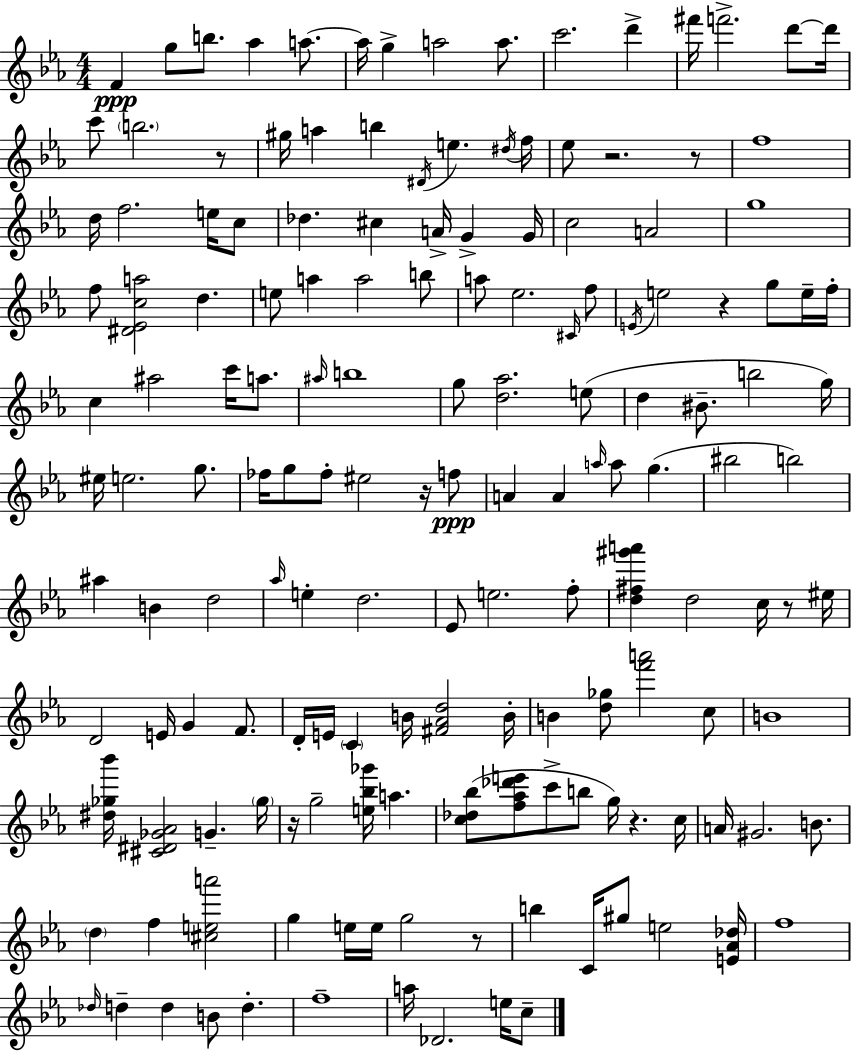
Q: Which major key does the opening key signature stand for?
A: Eb major